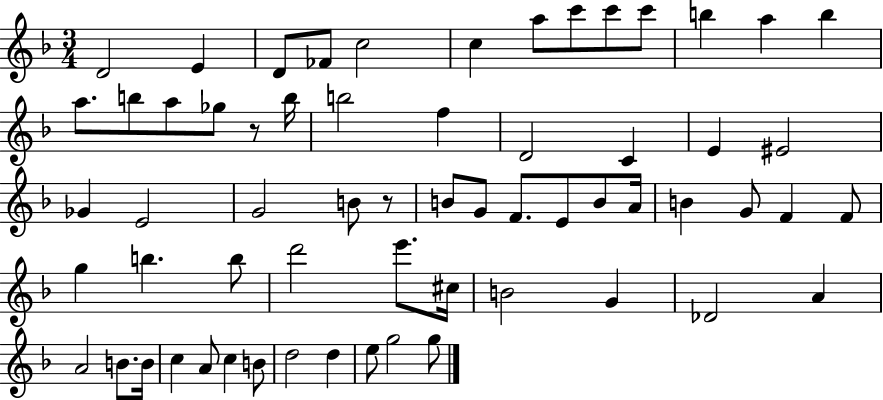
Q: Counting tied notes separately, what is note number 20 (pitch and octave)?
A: F5